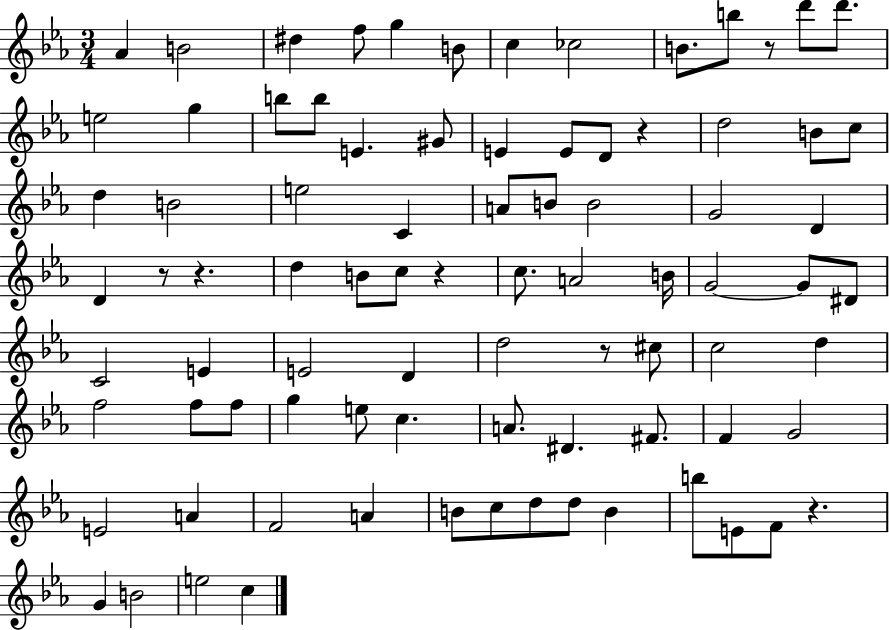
X:1
T:
M:3/4
L:1/8
K:Eb
A2 =B4 | ^d2 f g2 =B | c2 _c4 | =B3/2 =b z d' d'3/2 |
=e4 g2 | =b =b =E3 ^G | =E2 =E D z2 | d4 =B c |
d2 =B4 | =e4 C2 | =A =B =B4 | G4 D2 |
D2 z z3 | d2 =B c z2 | c3/2 =A4 =B/2 | G4- G ^D |
C4 =E2 | =E4 D2 | d4 z ^c | c4 d2 |
f4 f f | g2 =e c3 | =A3/2 ^D3 ^F3/2 | F2 G4 |
=E4 =A2 | F4 =A2 | =B c d d =B2 | =b =E F z3 |
G2 =B4 | =e4 c2 |]